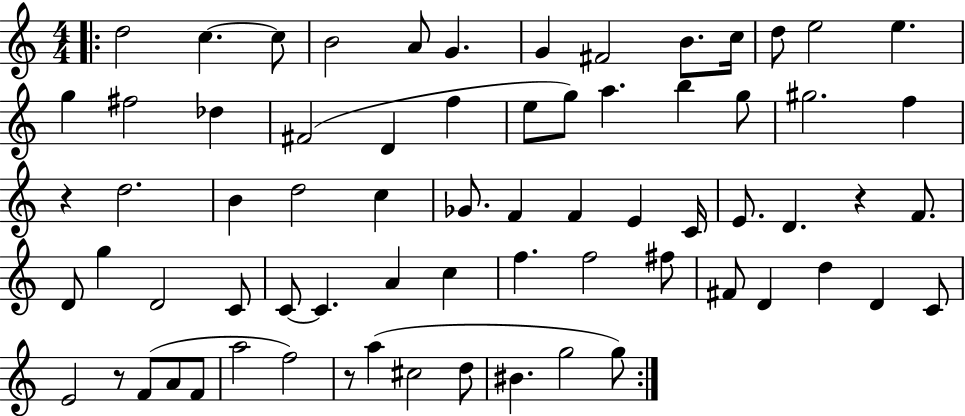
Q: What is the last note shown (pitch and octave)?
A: G5